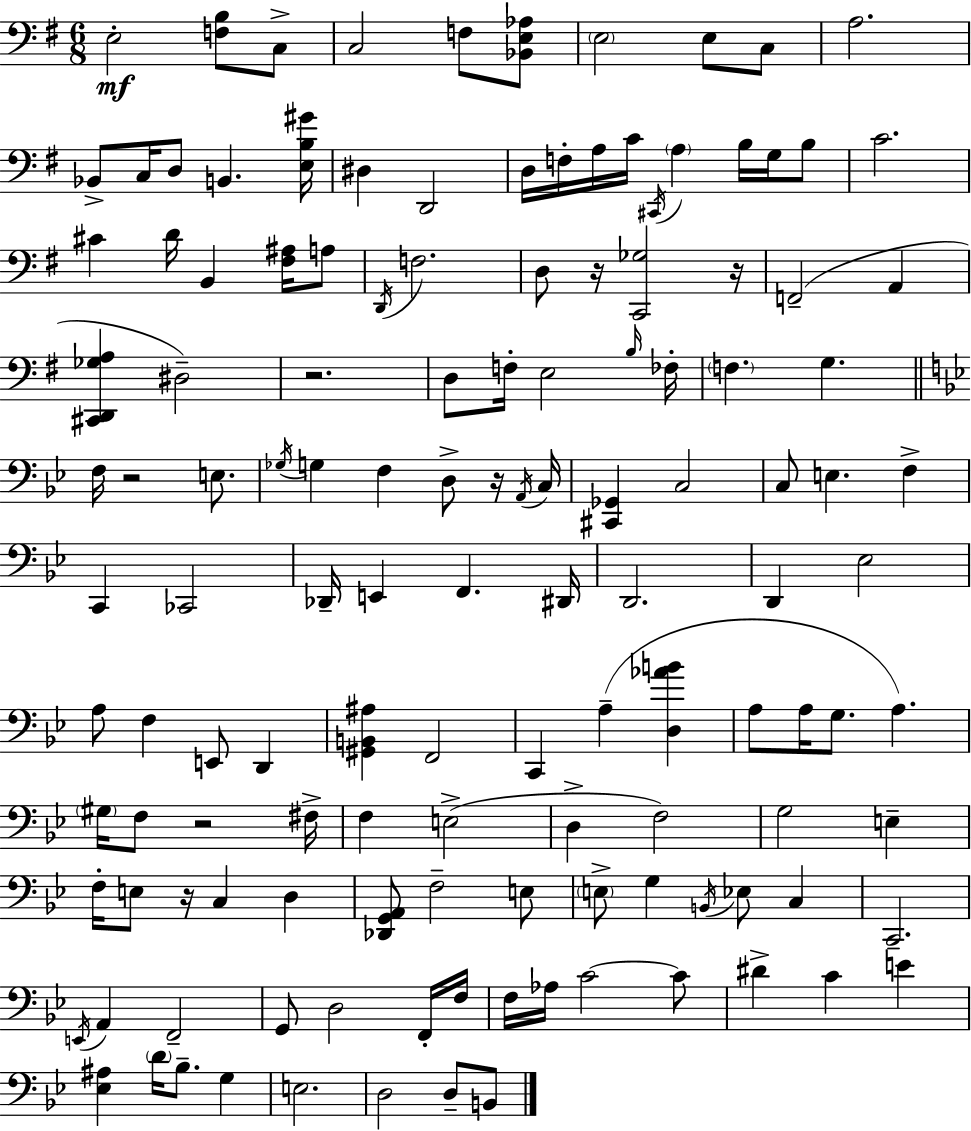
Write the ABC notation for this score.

X:1
T:
M:6/8
L:1/8
K:G clef=bass
!mf!.E,4 [=F,B,] !accent!C, | C,4 =F, [_B,,E,_A,] | E,4 E, C, | A,6 |
!accent!_B,, C,/2 D, =B,,3 [E,=B,^G]/2 | ^D,2 =D,,4 | D,/2 .=F,/2 A,/2 C/2 {/^C,,/2} A,2 B,/2 G,/2 B, | C6 |
^C2 D/2 B,,2 [F,^A,]/2 =A, | {/D,,/2} =F,6 | D, z/2 [C,,_G,]4 z/2 | (!tenuto!=F,,4 A,,2 |
[^C,,D,,_G,A,]2 !tenuto!^D,4) | z6 | D, .=F,/2 E,4 {B,/2} ._F,/2 | =F,3 G,3 ||
K:Bb clef=bass
F,/2 z4 =E,3/2 | {/_G,/2} =G,2 F,2 !accent!D, z/2 {/A,,/2} C,/2 | [^C,,_G,,]2 =C,4 | C, =E,3 !accent!F,2 |
C,,2 _C,,4 | !tenuto!_D,,/2 =E,,2 F,,3 ^D,,/2 | D,,6 | D,,2 E,4 |
A, F,2 =E,, D,,2 | [^G,,=B,,^A,]2 F,,4 | C,,2 (!tenuto!A,2 [D,_A=B]2 | A, A,/2 G,3/2 A,3) |
^G,/2 F, z4 !accent!^F,/2 | F,2 (!accent!=E,4 | !accent!D,2 F,4) | G,4 !tenuto!=E,2 |
.F,/2 =E, z/2 C,2 D,2 | [_D,,G,,A,,] !tenuto!F,4 =E, | !accent!=E, G,2 {/=B,,/2} _E, C,2 | !tenuto!C,,6 |
{/=E,,/2} A,,2 !tenuto!F,,4 | G,, D,4 .F,,/2 F,/2 | F,/2 _A,/2 C4- C | !accent!^D2 C2 =E2 |
[E,^A,]2 D/2 !tenuto!B,3/2 G,2 | =E,6 | D,4 !tenuto!D, =B,, |]